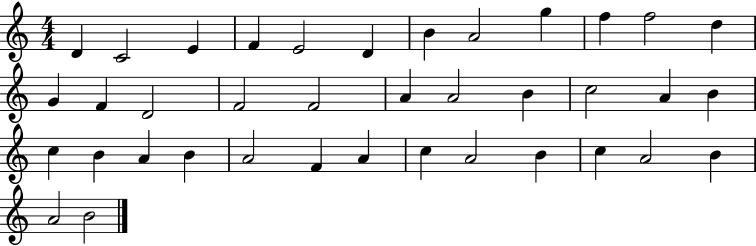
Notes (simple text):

D4/q C4/h E4/q F4/q E4/h D4/q B4/q A4/h G5/q F5/q F5/h D5/q G4/q F4/q D4/h F4/h F4/h A4/q A4/h B4/q C5/h A4/q B4/q C5/q B4/q A4/q B4/q A4/h F4/q A4/q C5/q A4/h B4/q C5/q A4/h B4/q A4/h B4/h